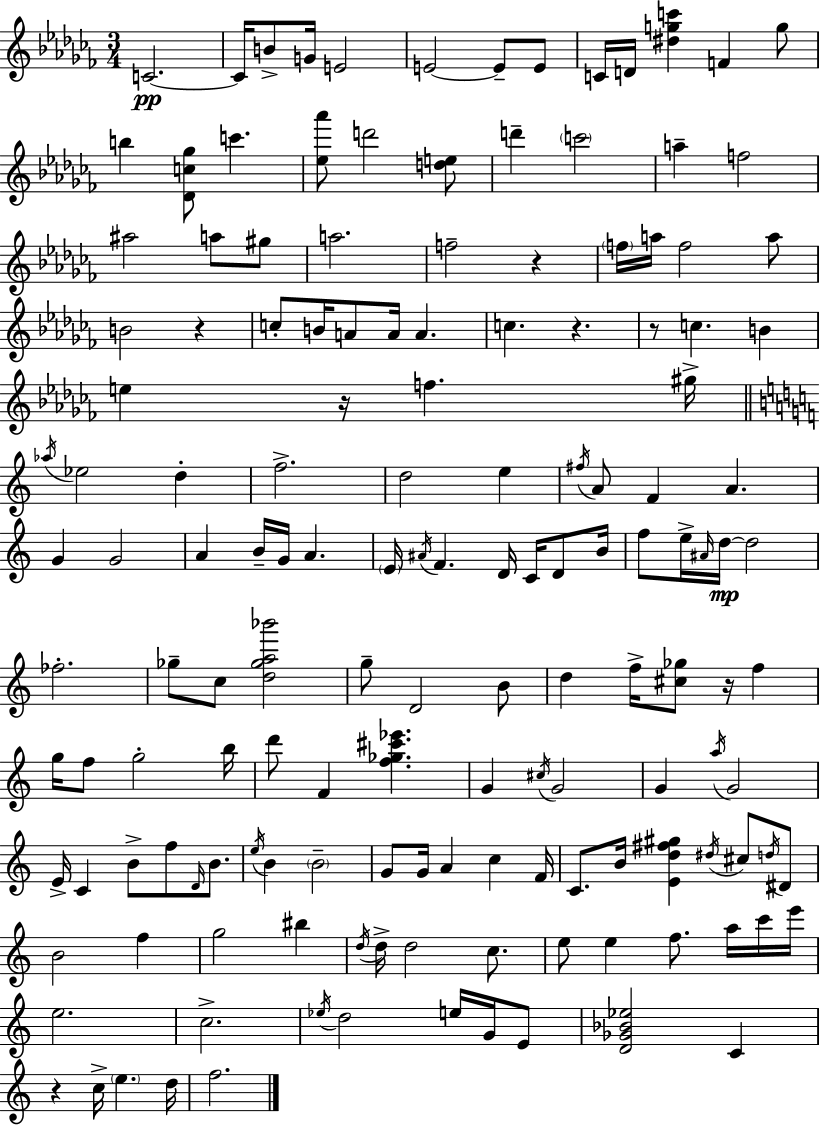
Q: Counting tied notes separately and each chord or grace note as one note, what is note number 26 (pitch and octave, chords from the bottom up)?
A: G#5